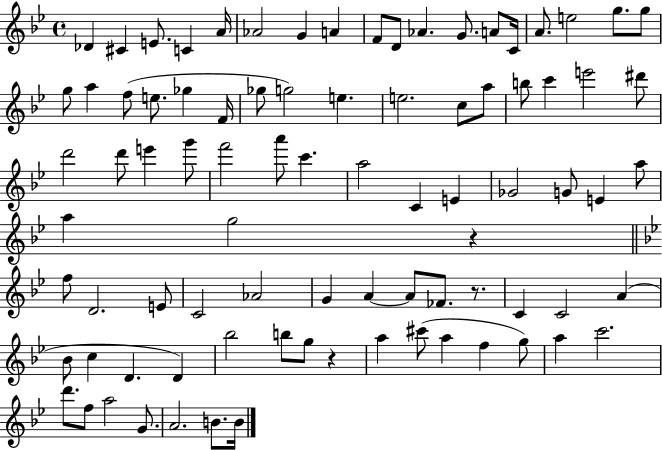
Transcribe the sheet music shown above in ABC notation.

X:1
T:
M:C
L:1/8
K:Bb
_D2 ^C2 =E3/2 =C2 A/2 | _A4 G2 =A2 | F D _A3 G3/2 =A C/2 | A3/2 =e4 g3/2 g |
g a2 (f =e3/2 _g2 F/2 | _g =g4) =e3 | =e6 c a | =b c'2 =e'4 ^d' |
d'4 d' =e'2 g' | f'4 a' c'3 | a4 C2 =E2 | _G4 =G =E2 a |
a2 g4 z2 ||
K:Bb
f D6 =E | C4 _A4 | G2 A2- A _F3/2 z3/2 | C2 C4 (A2 |
B c2 D3 D2) | b4 =b g z2 | a2 (^c' a2 f2 g) | a2 c'6 |
d'3/2 f a4 G3/2 | A6 =B3/2 =B/2 |]